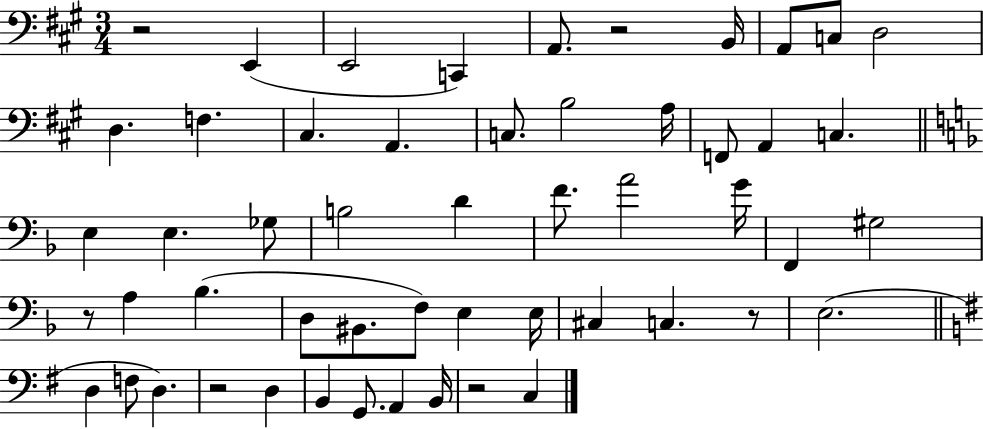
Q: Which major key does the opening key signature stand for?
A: A major